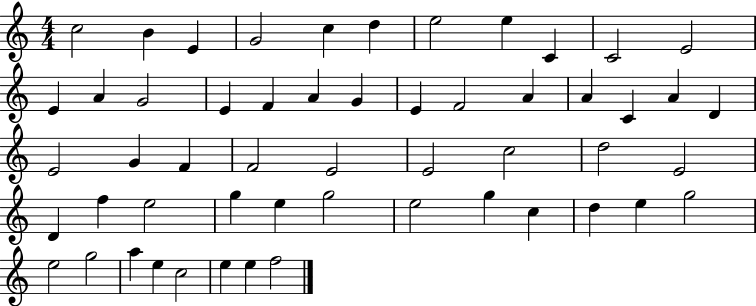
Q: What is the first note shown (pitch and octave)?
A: C5